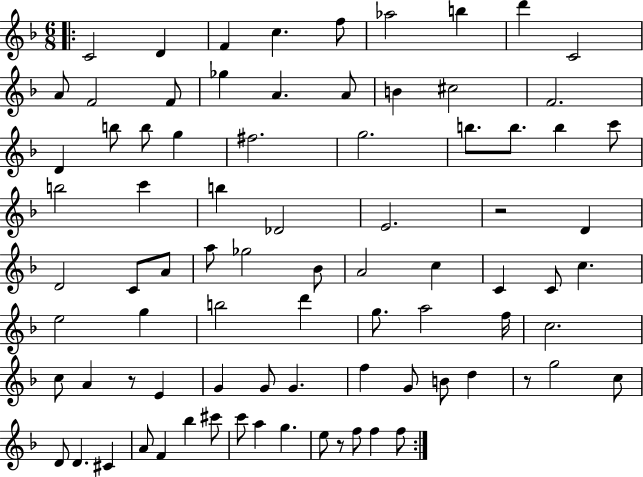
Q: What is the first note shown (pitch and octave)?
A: C4